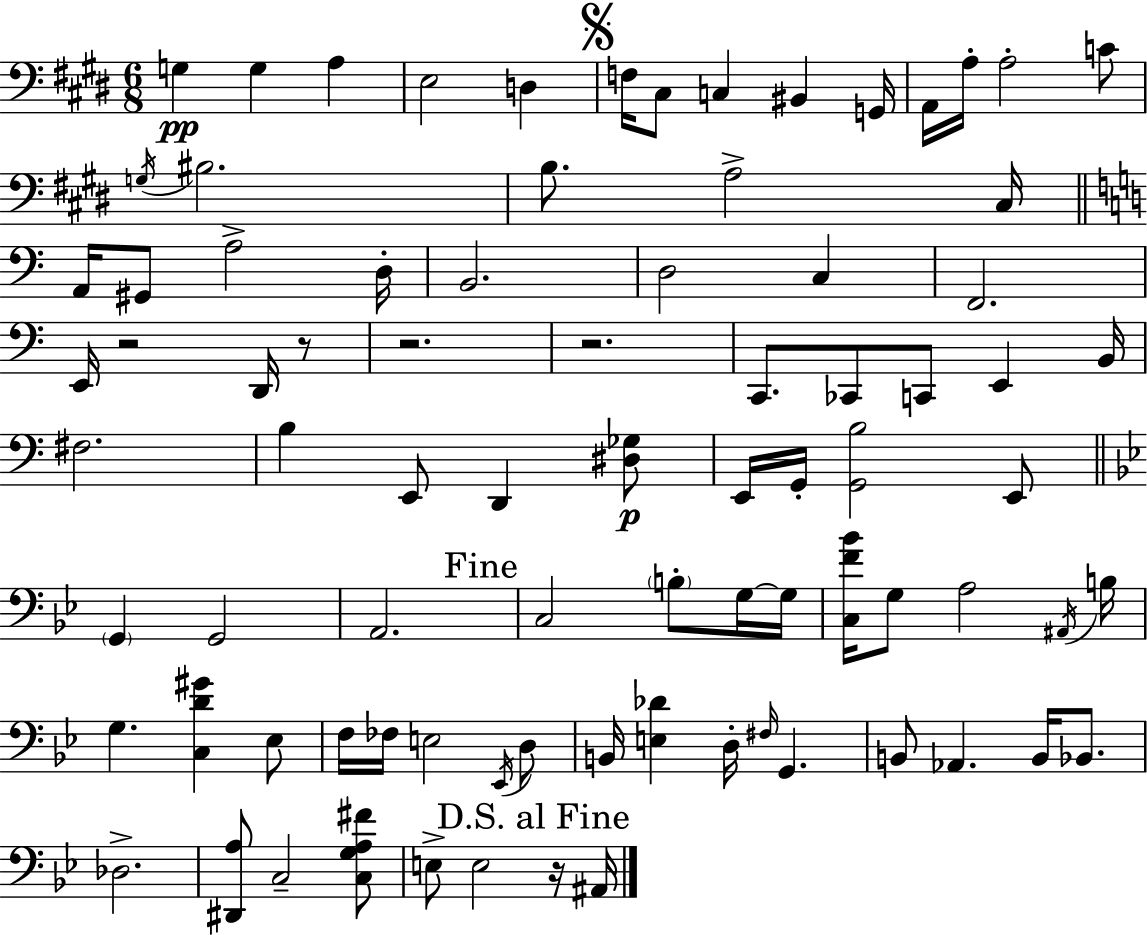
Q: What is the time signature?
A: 6/8